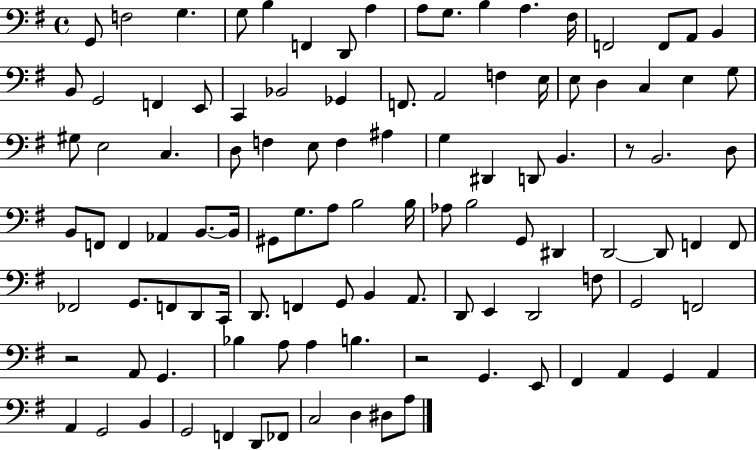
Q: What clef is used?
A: bass